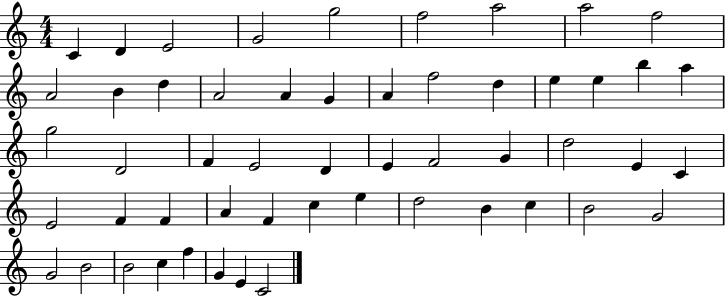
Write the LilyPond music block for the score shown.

{
  \clef treble
  \numericTimeSignature
  \time 4/4
  \key c \major
  c'4 d'4 e'2 | g'2 g''2 | f''2 a''2 | a''2 f''2 | \break a'2 b'4 d''4 | a'2 a'4 g'4 | a'4 f''2 d''4 | e''4 e''4 b''4 a''4 | \break g''2 d'2 | f'4 e'2 d'4 | e'4 f'2 g'4 | d''2 e'4 c'4 | \break e'2 f'4 f'4 | a'4 f'4 c''4 e''4 | d''2 b'4 c''4 | b'2 g'2 | \break g'2 b'2 | b'2 c''4 f''4 | g'4 e'4 c'2 | \bar "|."
}